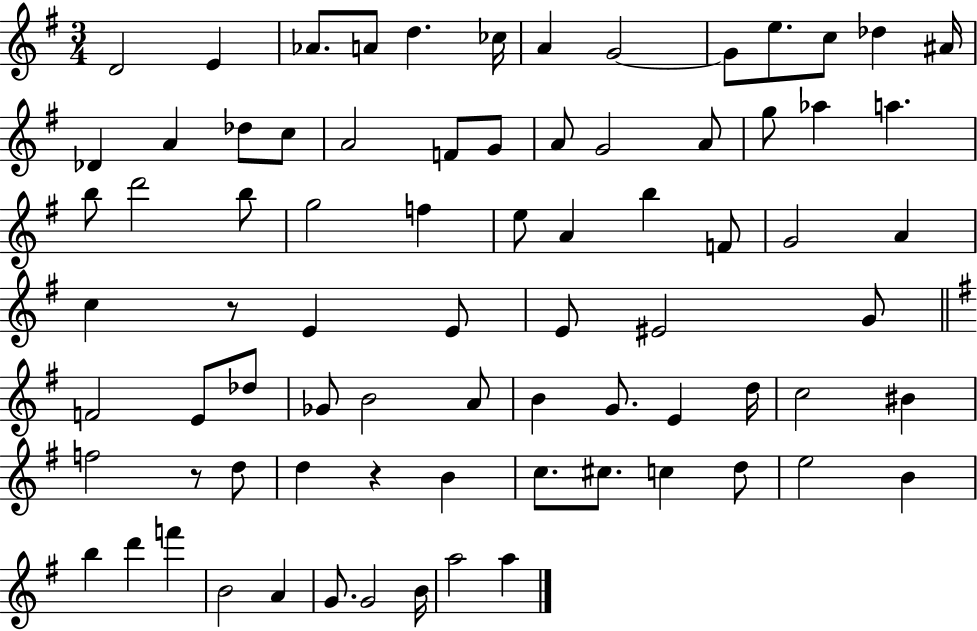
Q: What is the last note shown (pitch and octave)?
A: A5